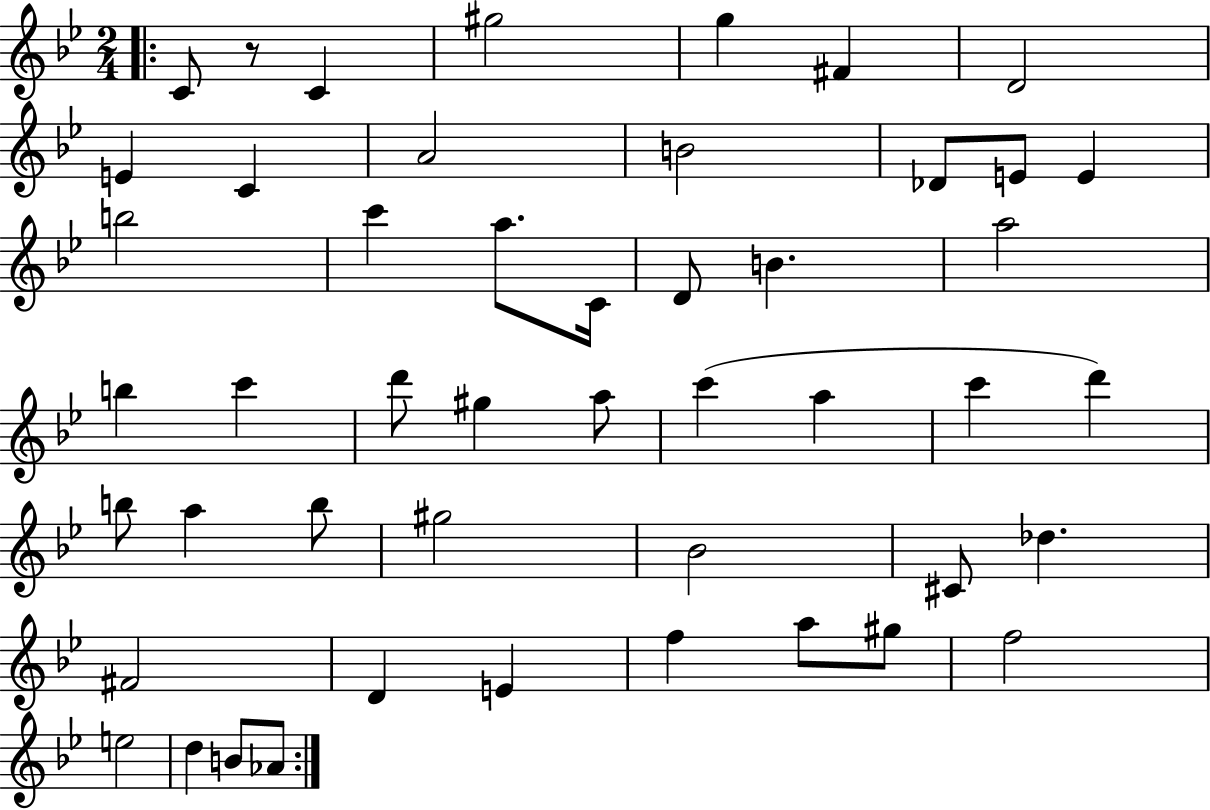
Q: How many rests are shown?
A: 1